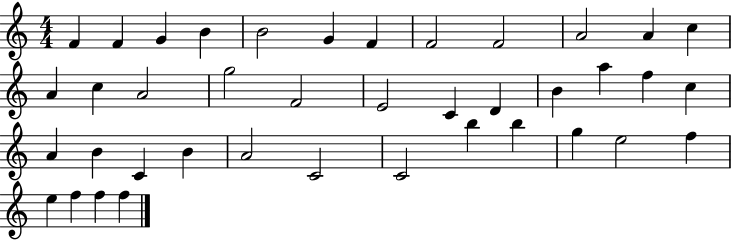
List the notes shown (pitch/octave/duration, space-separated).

F4/q F4/q G4/q B4/q B4/h G4/q F4/q F4/h F4/h A4/h A4/q C5/q A4/q C5/q A4/h G5/h F4/h E4/h C4/q D4/q B4/q A5/q F5/q C5/q A4/q B4/q C4/q B4/q A4/h C4/h C4/h B5/q B5/q G5/q E5/h F5/q E5/q F5/q F5/q F5/q